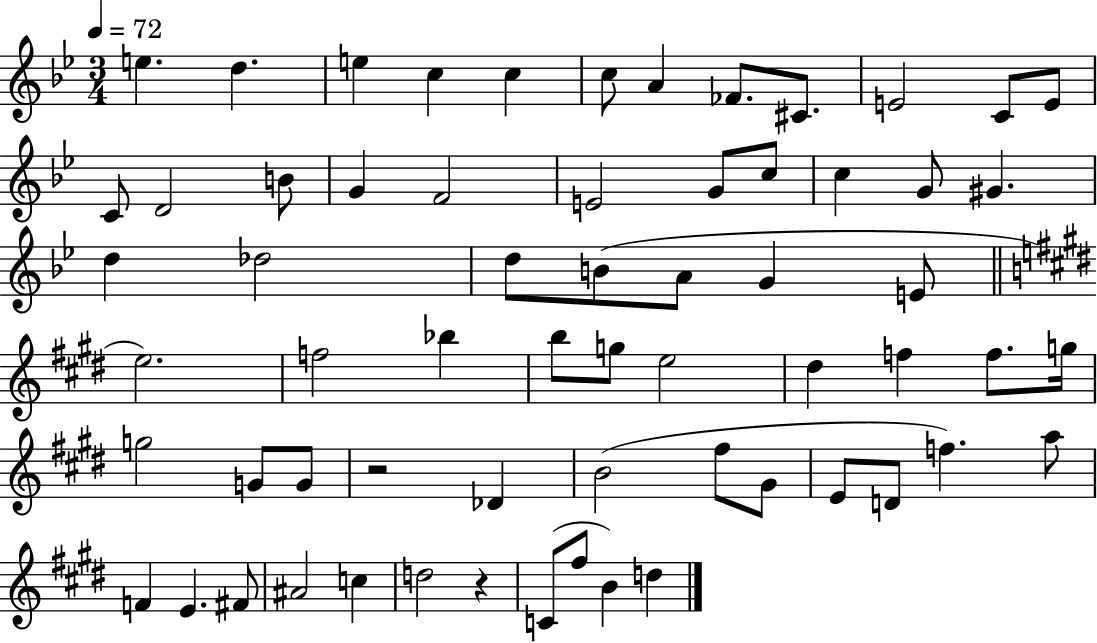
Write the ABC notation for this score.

X:1
T:
M:3/4
L:1/8
Q:1/4=72
K:Bb
=e3 d3 | =e2 c2 c2 | c A2 _F3/2 ^C3/2 | =E4 C =E |
C D4 =B | G2 F4 | =E4 G c | c2 G ^G3 |
d2 _d4 | d (=B A G2 =E ||
K:E
e6) | =f4 _b2 | b =g e4 | d2 =f2 =f3/2 =g/2 |
=g4 =G =G | z4 _D2 | (B4 f G | E =D =f3) a |
=F2 E3 ^F | ^A4 =c2 | =d4 z2 | (=C f B2) =d2 |]